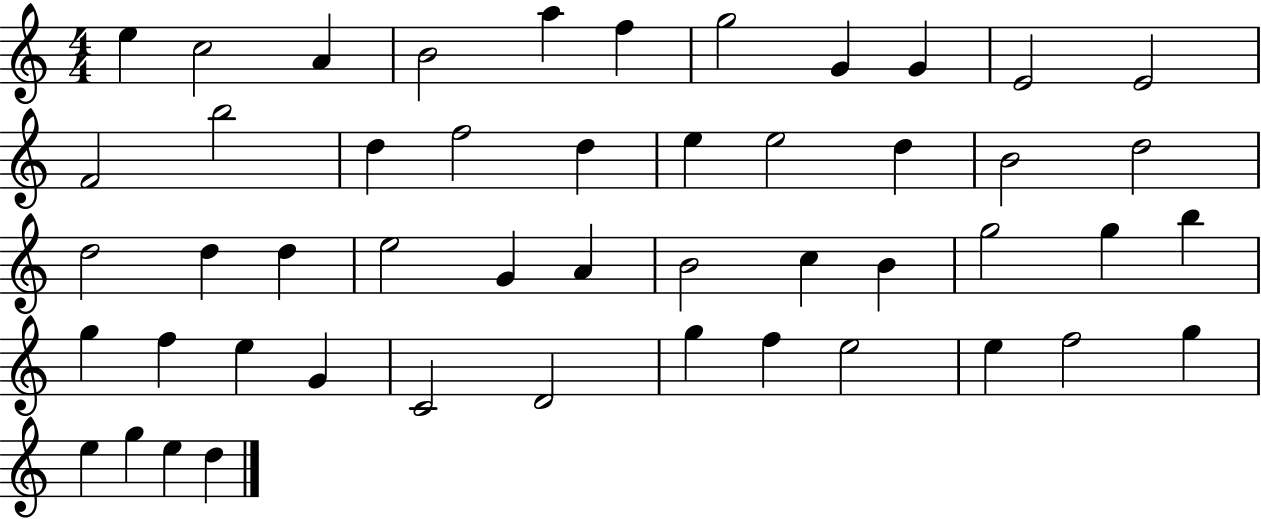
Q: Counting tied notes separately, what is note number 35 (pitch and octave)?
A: F5